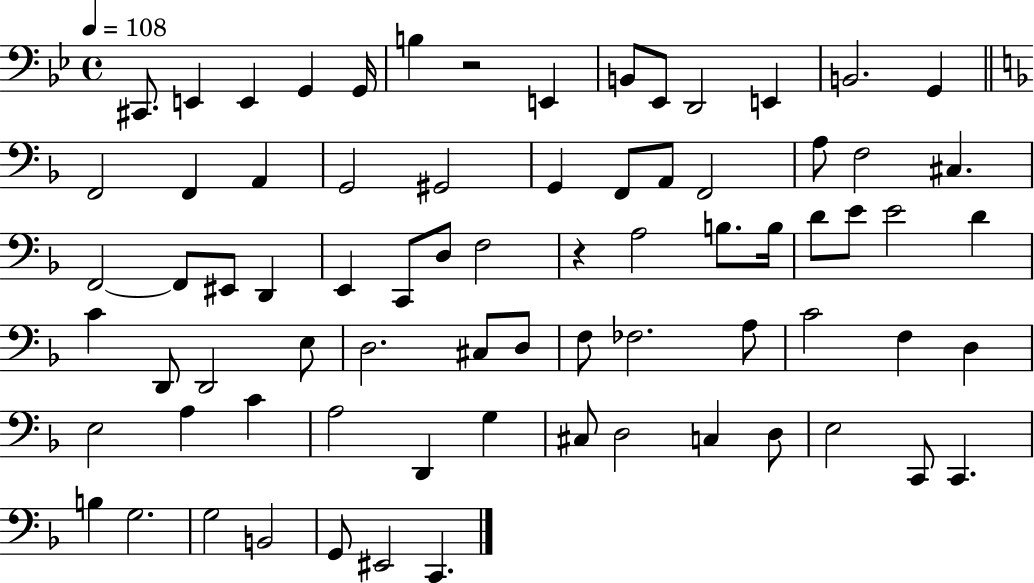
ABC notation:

X:1
T:
M:C
L:1/8
Q:1/4=108
K:Bb clef=bass
^C,,3/2 =E,,2 =E,,2 G,,2 G,,/2 | =B,2 z4 =E,,2 | =B,, E,, D,,4 =E,,2 | =B,,6 G,,2 ||
K:F clef=bass
F,,4 F,,2 A,,2 | G,,4 ^G,,4 | G,,2 F,, A,, F,,4 | A, F,4 ^C,3 |
F,,4- F,, ^E,, D,,2 | E,,2 C,, D, F,4 | z2 A,4 =B,3/2 =B,/2 | D E E4 D2 |
C2 D,, D,,4 E, | D,6 ^C, D, | F, _F,6 A, | C4 F,2 D,2 |
E,4 A,2 C2 | A,4 D,,2 G,2 | ^C, D,4 =C,2 D, | E,4 C,, C,,3 |
=B,2 G,6 | G,4 =B,,4 | G,, ^E,,4 C,,3 |]